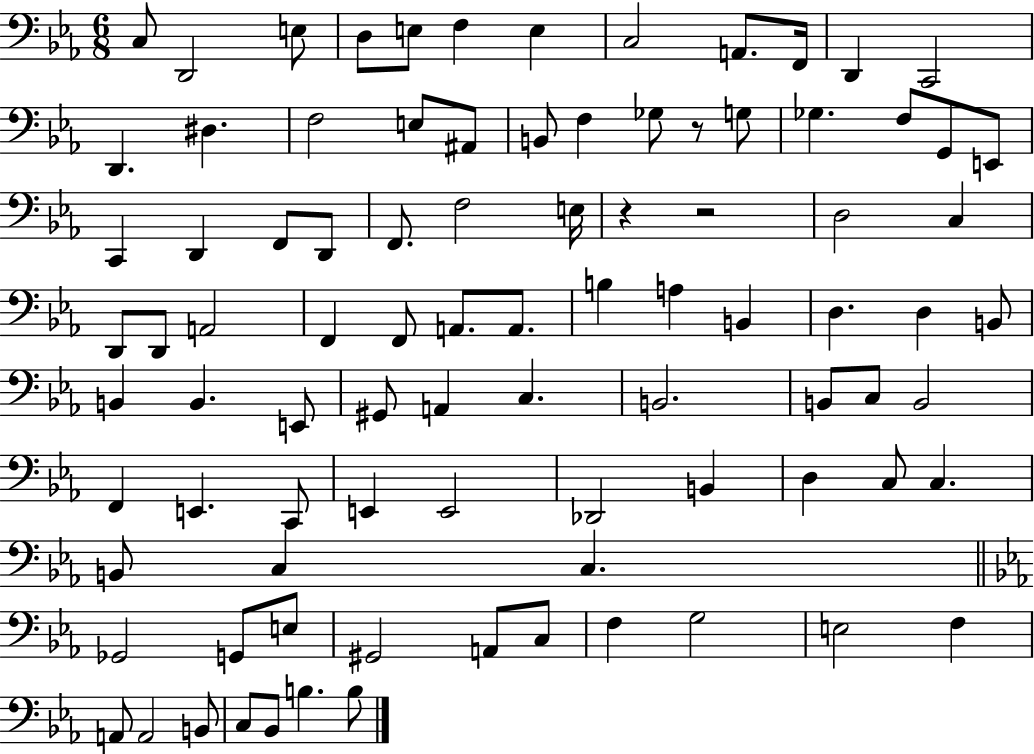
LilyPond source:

{
  \clef bass
  \numericTimeSignature
  \time 6/8
  \key ees \major
  c8 d,2 e8 | d8 e8 f4 e4 | c2 a,8. f,16 | d,4 c,2 | \break d,4. dis4. | f2 e8 ais,8 | b,8 f4 ges8 r8 g8 | ges4. f8 g,8 e,8 | \break c,4 d,4 f,8 d,8 | f,8. f2 e16 | r4 r2 | d2 c4 | \break d,8 d,8 a,2 | f,4 f,8 a,8. a,8. | b4 a4 b,4 | d4. d4 b,8 | \break b,4 b,4. e,8 | gis,8 a,4 c4. | b,2. | b,8 c8 b,2 | \break f,4 e,4. c,8 | e,4 e,2 | des,2 b,4 | d4 c8 c4. | \break b,8 c4 c4. | \bar "||" \break \key ees \major ges,2 g,8 e8 | gis,2 a,8 c8 | f4 g2 | e2 f4 | \break a,8 a,2 b,8 | c8 bes,8 b4. b8 | \bar "|."
}